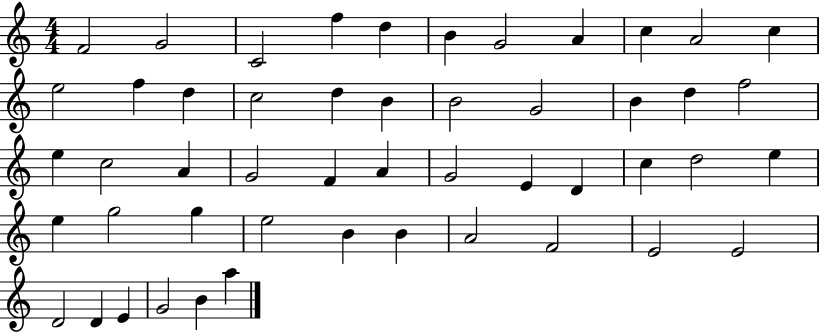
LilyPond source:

{
  \clef treble
  \numericTimeSignature
  \time 4/4
  \key c \major
  f'2 g'2 | c'2 f''4 d''4 | b'4 g'2 a'4 | c''4 a'2 c''4 | \break e''2 f''4 d''4 | c''2 d''4 b'4 | b'2 g'2 | b'4 d''4 f''2 | \break e''4 c''2 a'4 | g'2 f'4 a'4 | g'2 e'4 d'4 | c''4 d''2 e''4 | \break e''4 g''2 g''4 | e''2 b'4 b'4 | a'2 f'2 | e'2 e'2 | \break d'2 d'4 e'4 | g'2 b'4 a''4 | \bar "|."
}